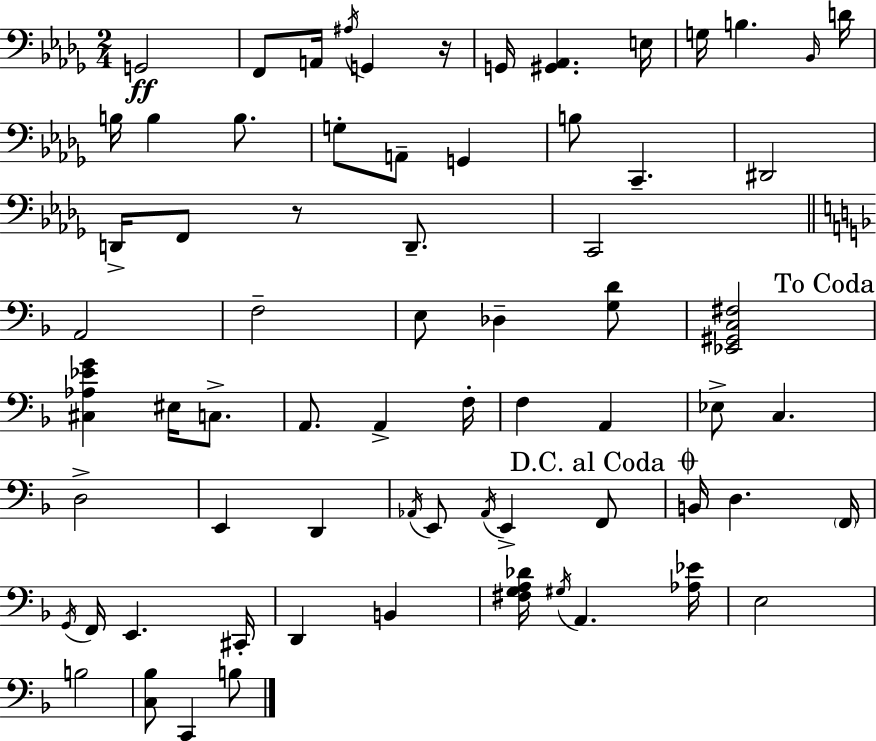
{
  \clef bass
  \numericTimeSignature
  \time 2/4
  \key bes \minor
  g,2\ff | f,8 a,16 \acciaccatura { ais16 } g,4 r16 | g,16 <gis, aes,>4. e16 | g16 b4. \grace { bes,16 } d'16 | \break b16 b4 b8. | g8-. a,8-- g,4 | b8 c,4.-- | dis,2 | \break d,16-> f,8 r8 d,8.-- | c,2 | \bar "||" \break \key f \major a,2 | f2-- | e8 des4-- <g d'>8 | <ees, gis, c fis>2 | \break \once \override Score.RehearsalMark.break-visibility = #begin-of-line-invisible \once \override Score.RehearsalMark.self-alignment-X = #RIGHT \mark "To Coda" <cis aes ees' g'>4 eis16 c8.-> | a,8. a,4-> f16-. | f4 a,4 | ees8-> c4. | \break d2-> | e,4 d,4 | \acciaccatura { aes,16 } e,8 \acciaccatura { aes,16 } e,4-> f,8 | \once \override Score.RehearsalMark.break-visibility = #begin-of-line-invisible \once \override Score.RehearsalMark.self-alignment-X = #RIGHT \mark "D.C. al Coda" <>^\markup { \musicglyph "scripts.coda" } b,16 d4. \parenthesize f,16 | \break \acciaccatura { g,16 } f,16 e,4. cis,16-. | d,4 b,4 | <fis g a des'>16 \acciaccatura { gis16 } a,4. <aes ees'>16 | e2 | \break b2 | <c bes>8 c,4 b8 | \bar "|."
}